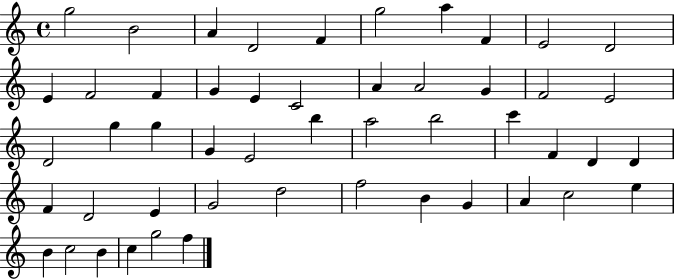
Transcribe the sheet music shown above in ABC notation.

X:1
T:
M:C
L:1/8
K:C
g4 B4 | A2 D4 F2 | g4 a2 F2 | E4 D4 |
E2 F4 F2 | G2 E2 C4 | A2 A4 G2 | F4 E4 |
D4 g2 g2 | G2 E4 b2 | a4 b4 | c'2 F2 D2 D2 |
F2 D4 E2 | G4 d4 | f4 B2 G2 | A2 c4 e2 |
B2 c4 B2 | c2 g4 f2 |]